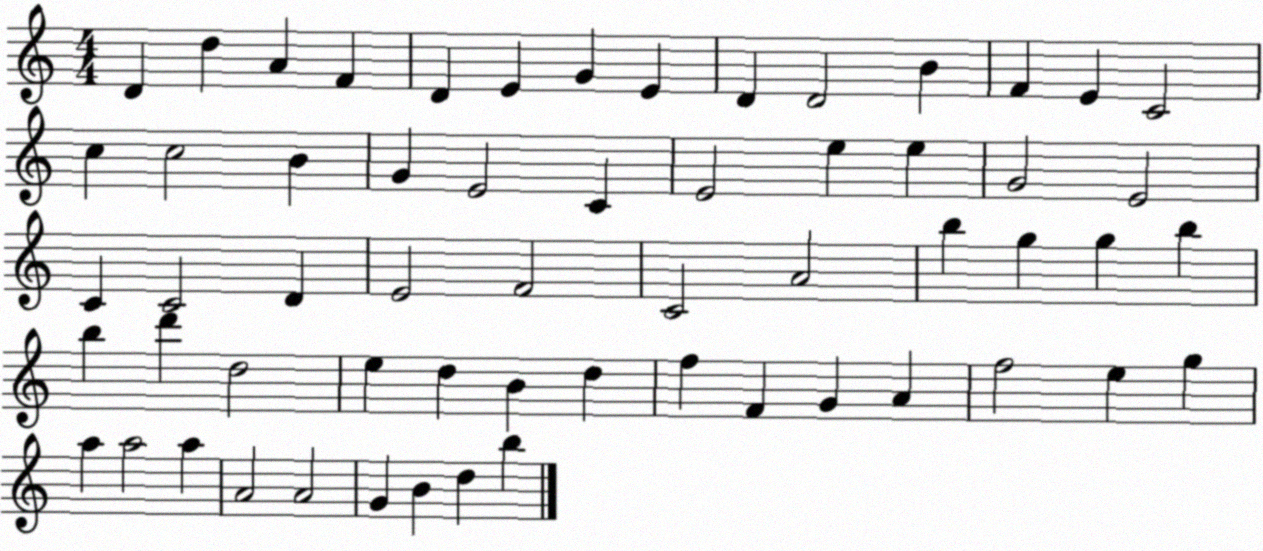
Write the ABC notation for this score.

X:1
T:
M:4/4
L:1/8
K:C
D2 d2 A2 F2 | D2 E2 G2 E2 | D2 D4 B2 | F2 E2 C4 |
c2 c4 B2 | G2 E4 C2 | E4 e2 e2 | G4 E4 |
C2 C4 D2 | E4 F4 | C4 A4 | b2 g2 g2 b2 |
b2 d'2 d4 | e2 d2 B2 d2 | f2 F2 G2 A2 | f4 e2 g2 |
a2 a4 a2 | A4 A4 | G2 B2 d2 b2 |]